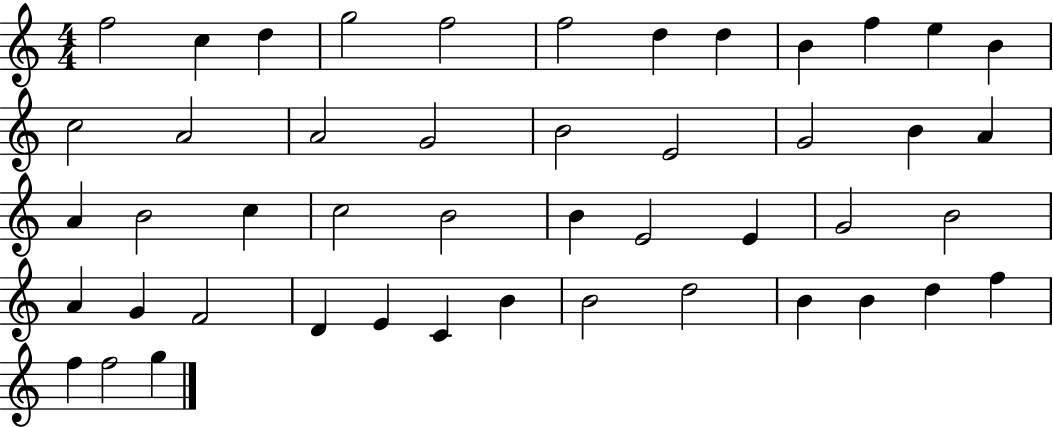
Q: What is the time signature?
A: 4/4